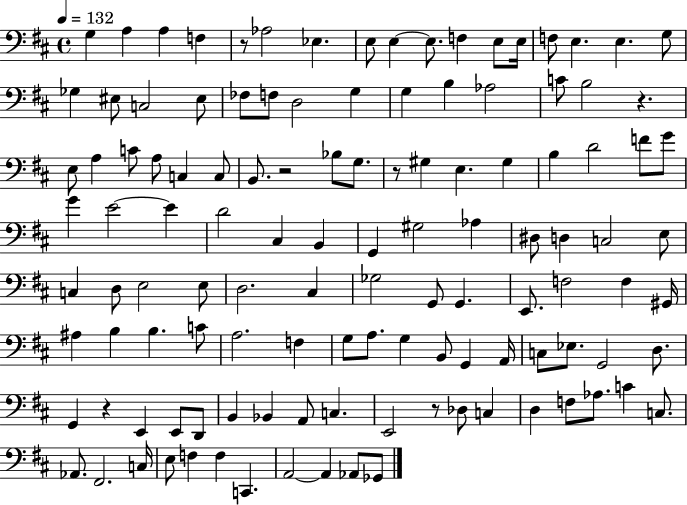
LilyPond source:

{
  \clef bass
  \time 4/4
  \defaultTimeSignature
  \key d \major
  \tempo 4 = 132
  g4 a4 a4 f4 | r8 aes2 ees4. | e8 e4~ e8. f4 e8 e16 | f8 e4. e4. g8 | \break ges4 eis8 c2 eis8 | fes8 f8 d2 g4 | g4 b4 aes2 | c'8 b2 r4. | \break e8 a4 c'8 a8 c4 c8 | b,8. r2 bes8 g8. | r8 gis4 e4. gis4 | b4 d'2 f'8 g'8 | \break g'4 e'2~ e'4 | d'2 cis4 b,4 | g,4 gis2 aes4 | dis8 d4 c2 e8 | \break c4 d8 e2 e8 | d2. cis4 | ges2 g,8 g,4. | e,8. f2 f4 gis,16 | \break ais4 b4 b4. c'8 | a2. f4 | g8 a8. g4 b,8 g,4 a,16 | c8 ees8. g,2 d8. | \break g,4 r4 e,4 e,8 d,8 | b,4 bes,4 a,8 c4. | e,2 r8 des8 c4 | d4 f8 aes8. c'4 c8. | \break aes,8. fis,2. c16 | e8 f4 f4 c,4. | a,2~ a,4 aes,8 ges,8 | \bar "|."
}